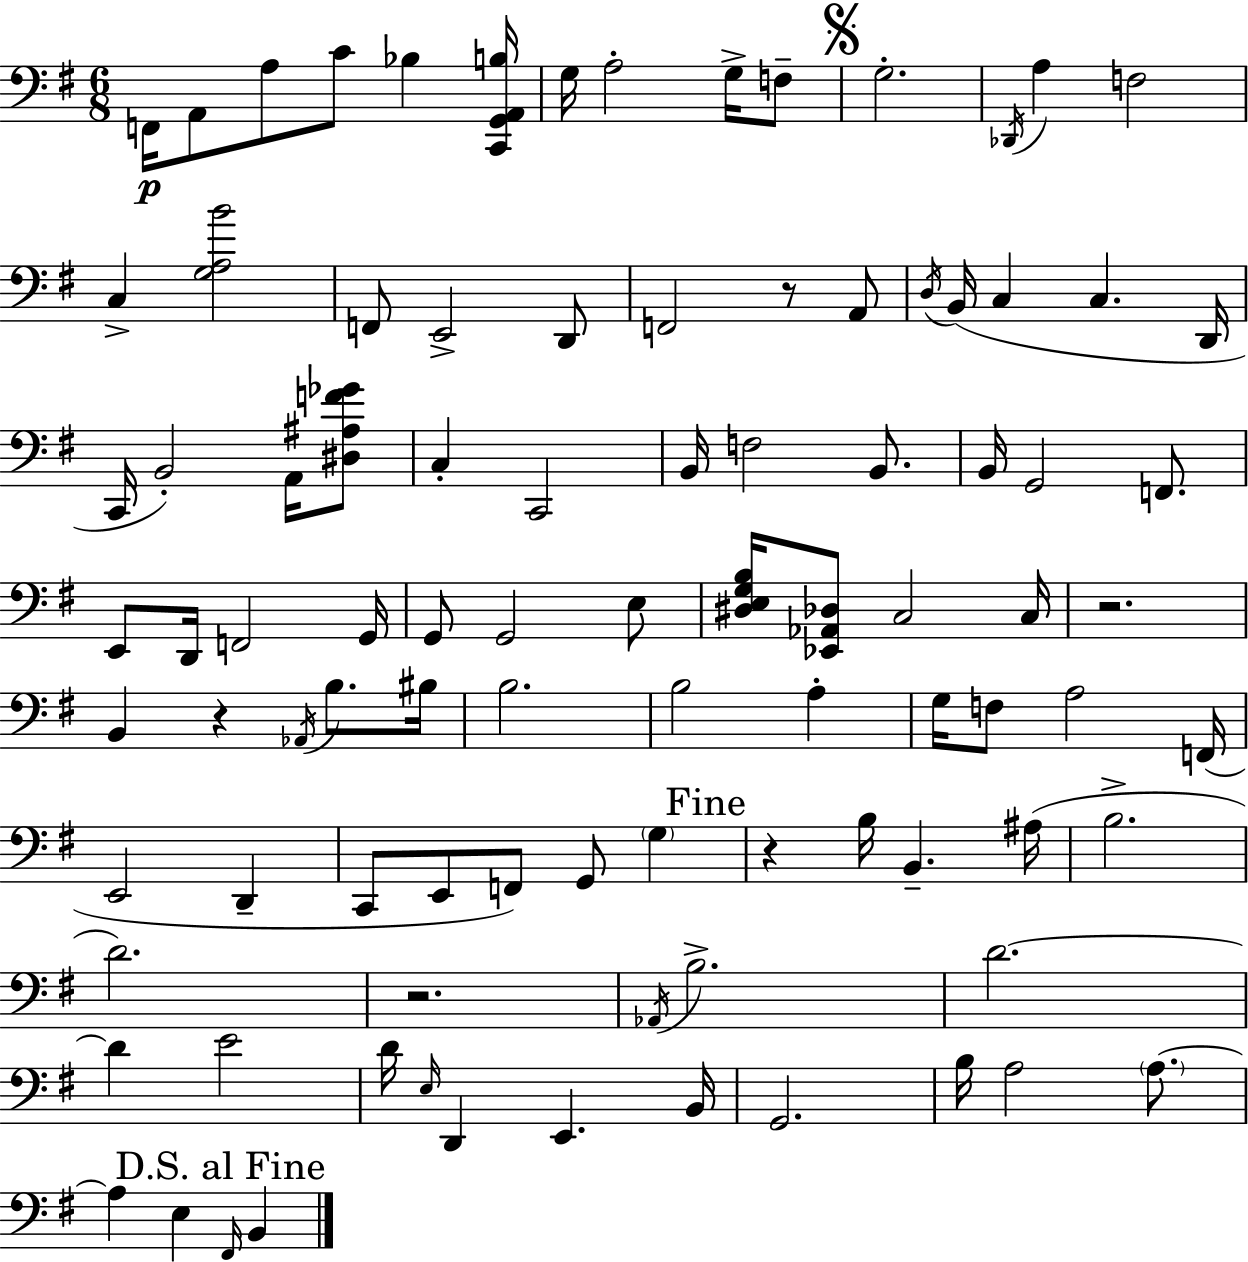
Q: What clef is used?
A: bass